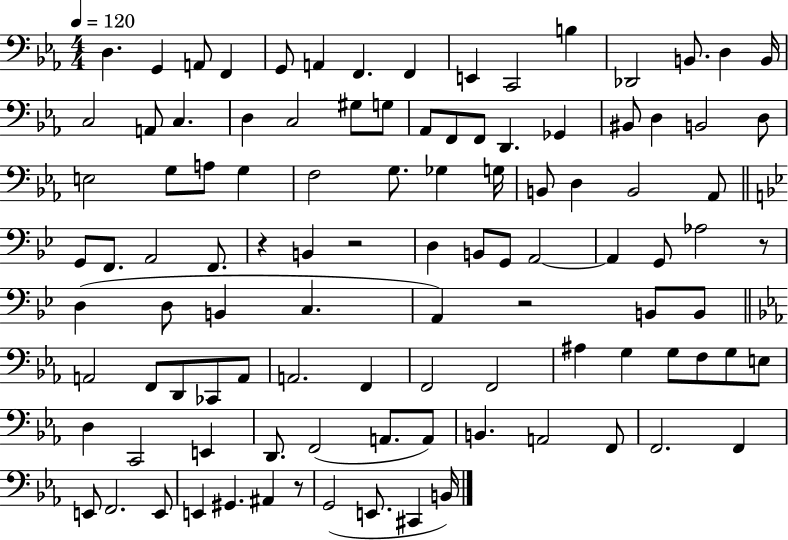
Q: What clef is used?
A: bass